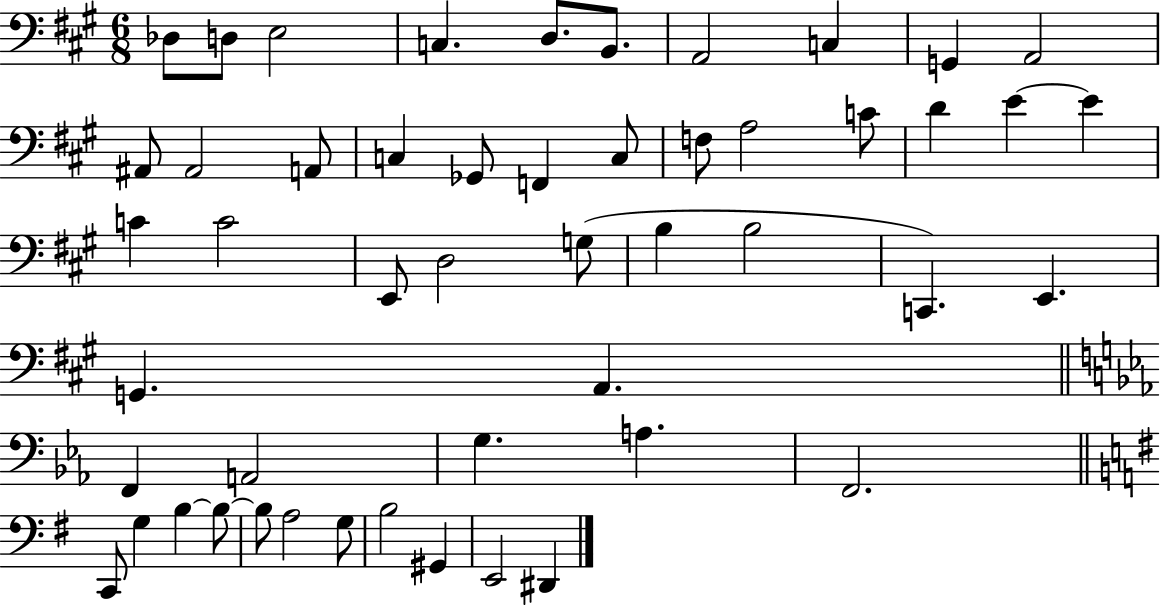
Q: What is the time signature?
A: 6/8